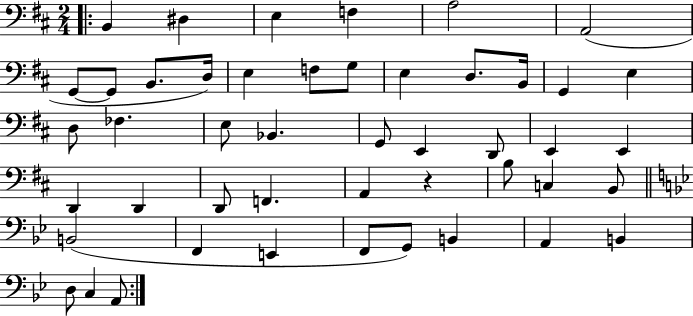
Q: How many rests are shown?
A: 1